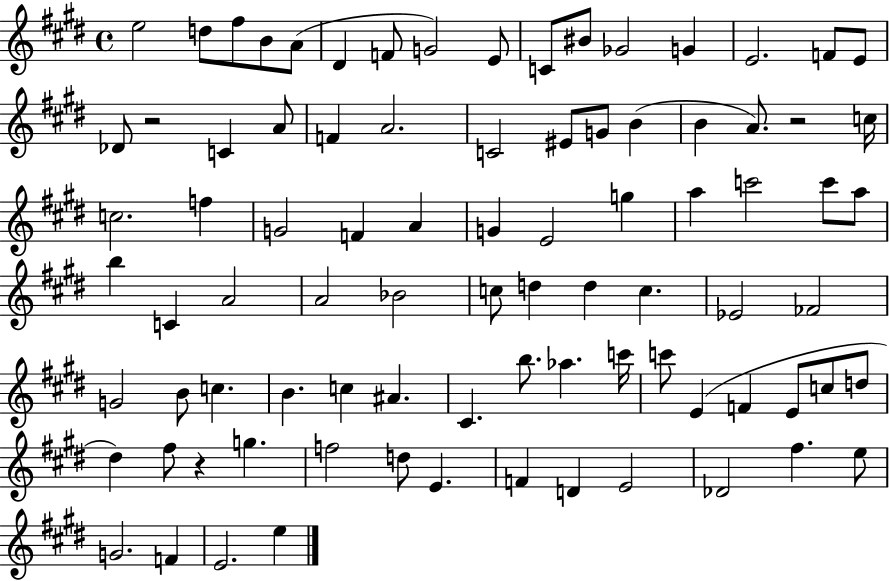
X:1
T:
M:C
L:1/8
K:E
e4 =d f B (A | D2 =F =G4) E | =C ^B _G4 =G2 | E6 =F E |
_D z4 =C2 A | =F2 A6 | =C4 ^E =G (B2 | B2 A3/2) z4 =c/2 |
=c6 =f2 | =G4 =F2 A2 | =G2 E4 =g2 | a2 =c'4 =c' a |
b2 =C2 A4 | A4 _B4 | =c =d2 =d2 =c3 | _E4 _F4 |
=G4 B =c3 | B3 =c2 ^A3 | C3 b3/2 _a3 =c'/2 | =c' (E2 =F2 E =c =d |
d2) f z2 =g3 | =f4 =d E3 | =F2 =D2 E4 | _D4 f3 e |
=G6 =F2 | E6 e2 |]